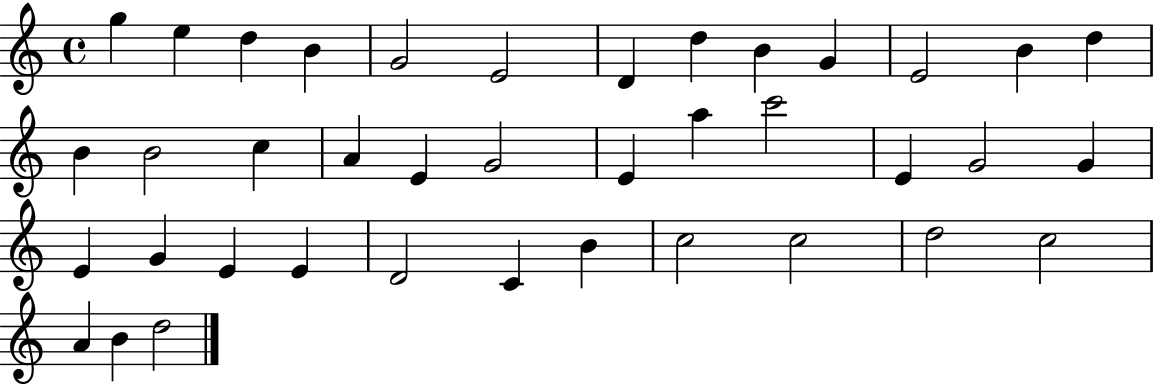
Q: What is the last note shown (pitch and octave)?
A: D5